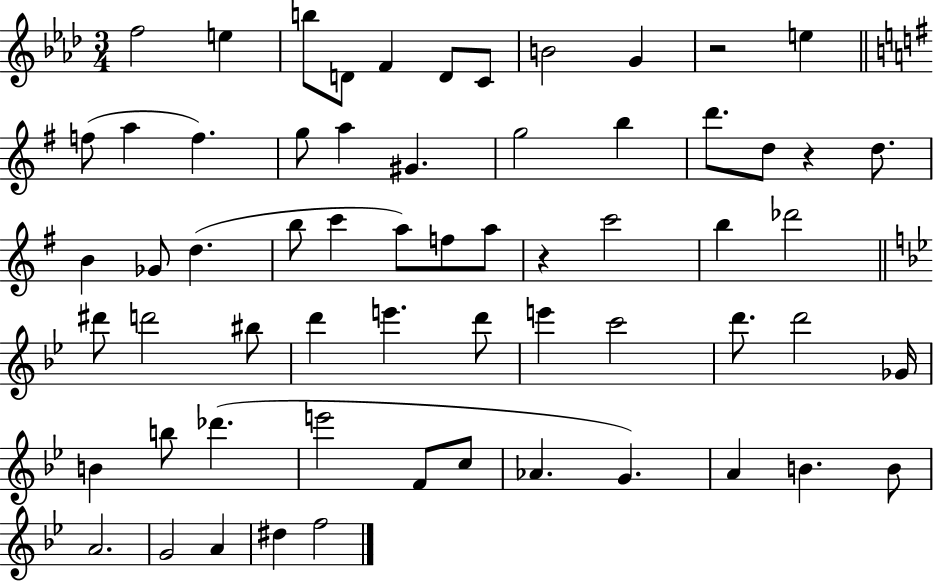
X:1
T:
M:3/4
L:1/8
K:Ab
f4 =e2 | =b =D F2 =D C | =B4 G2 | z4 =e2 ||
K:G
(=f a2 =f3) | g a2 ^G3 | g4 b2 | d'3/2 d z2 d3/2 |
B2 _G (d3 | b c'2 a) =f a | z2 c'4 | b2 _d'4 ||
K:Bb
^d' =d'4 ^b | d'2 =e'3 d' | =e'2 c'4 | d'3/2 d'4 _G/2 |
=B2 =b (_d'3 | =e'4 F c | _A3 G3) | A2 =B3 =B |
A6 | G4 A2 | ^d2 f4 |]